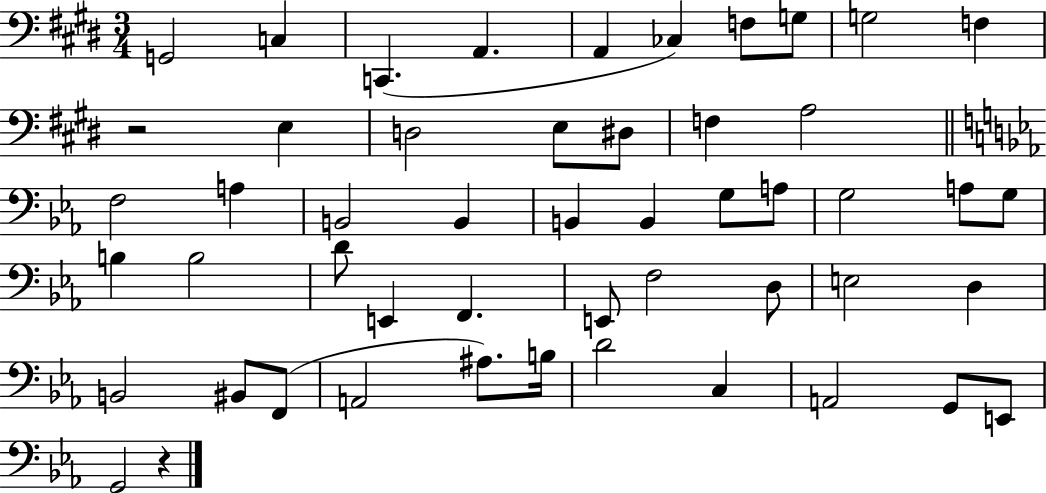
G2/h C3/q C2/q. A2/q. A2/q Cb3/q F3/e G3/e G3/h F3/q R/h E3/q D3/h E3/e D#3/e F3/q A3/h F3/h A3/q B2/h B2/q B2/q B2/q G3/e A3/e G3/h A3/e G3/e B3/q B3/h D4/e E2/q F2/q. E2/e F3/h D3/e E3/h D3/q B2/h B#2/e F2/e A2/h A#3/e. B3/s D4/h C3/q A2/h G2/e E2/e G2/h R/q